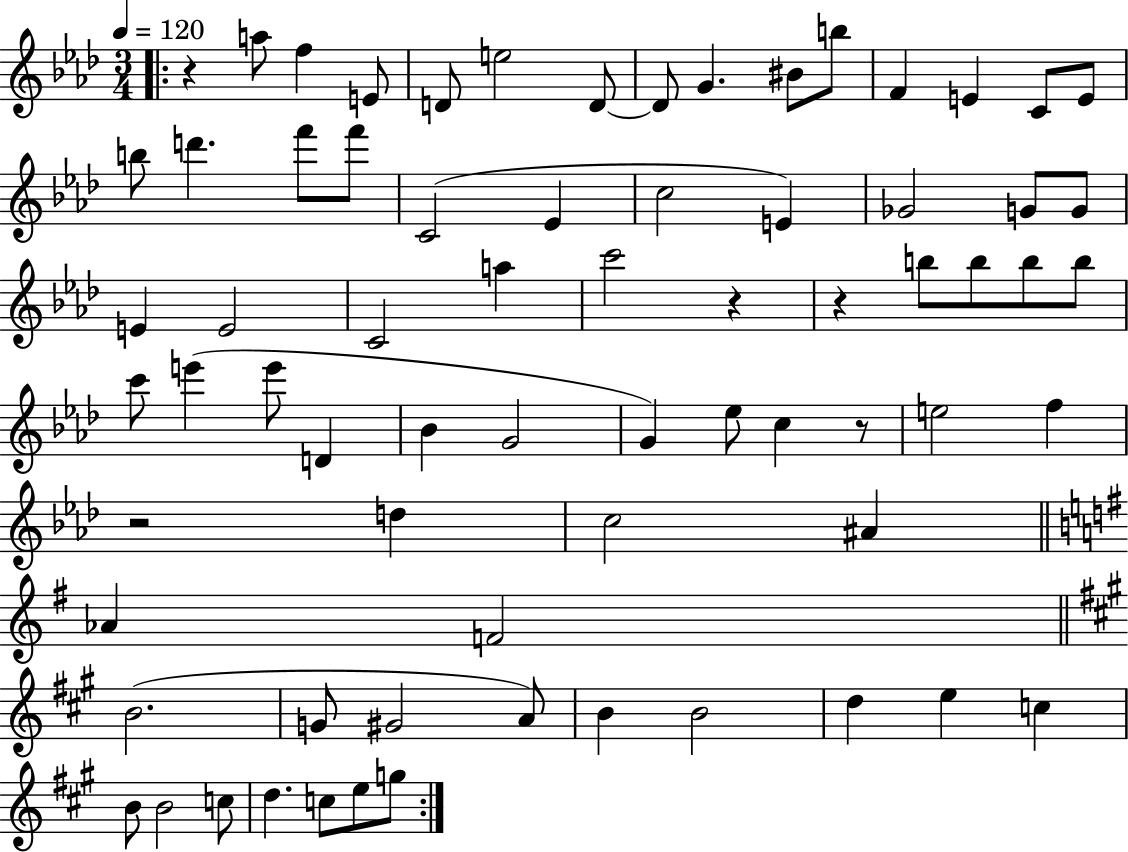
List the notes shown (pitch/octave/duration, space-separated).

R/q A5/e F5/q E4/e D4/e E5/h D4/e D4/e G4/q. B#4/e B5/e F4/q E4/q C4/e E4/e B5/e D6/q. F6/e F6/e C4/h Eb4/q C5/h E4/q Gb4/h G4/e G4/e E4/q E4/h C4/h A5/q C6/h R/q R/q B5/e B5/e B5/e B5/e C6/e E6/q E6/e D4/q Bb4/q G4/h G4/q Eb5/e C5/q R/e E5/h F5/q R/h D5/q C5/h A#4/q Ab4/q F4/h B4/h. G4/e G#4/h A4/e B4/q B4/h D5/q E5/q C5/q B4/e B4/h C5/e D5/q. C5/e E5/e G5/e